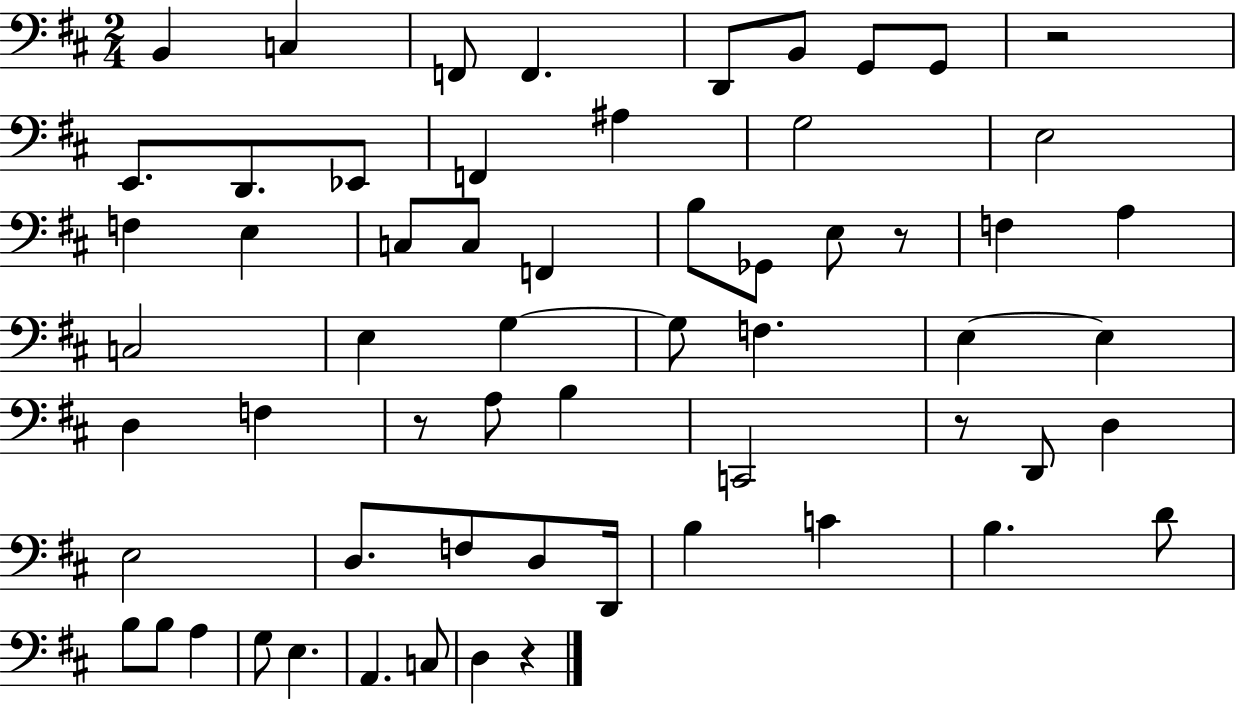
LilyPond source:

{
  \clef bass
  \numericTimeSignature
  \time 2/4
  \key d \major
  b,4 c4 | f,8 f,4. | d,8 b,8 g,8 g,8 | r2 | \break e,8. d,8. ees,8 | f,4 ais4 | g2 | e2 | \break f4 e4 | c8 c8 f,4 | b8 ges,8 e8 r8 | f4 a4 | \break c2 | e4 g4~ | g8 f4. | e4~ e4 | \break d4 f4 | r8 a8 b4 | c,2 | r8 d,8 d4 | \break e2 | d8. f8 d8 d,16 | b4 c'4 | b4. d'8 | \break b8 b8 a4 | g8 e4. | a,4. c8 | d4 r4 | \break \bar "|."
}